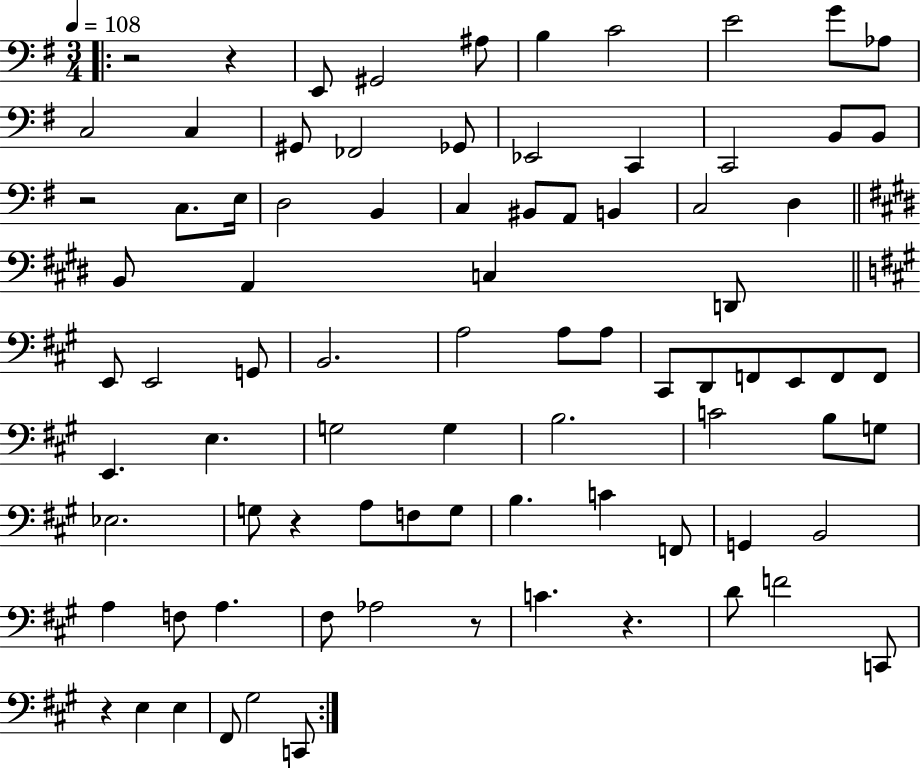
R/h R/q E2/e G#2/h A#3/e B3/q C4/h E4/h G4/e Ab3/e C3/h C3/q G#2/e Fb2/h Gb2/e Eb2/h C2/q C2/h B2/e B2/e R/h C3/e. E3/s D3/h B2/q C3/q B#2/e A2/e B2/q C3/h D3/q B2/e A2/q C3/q D2/e E2/e E2/h G2/e B2/h. A3/h A3/e A3/e C#2/e D2/e F2/e E2/e F2/e F2/e E2/q. E3/q. G3/h G3/q B3/h. C4/h B3/e G3/e Eb3/h. G3/e R/q A3/e F3/e G3/e B3/q. C4/q F2/e G2/q B2/h A3/q F3/e A3/q. F#3/e Ab3/h R/e C4/q. R/q. D4/e F4/h C2/e R/q E3/q E3/q F#2/e G#3/h C2/e